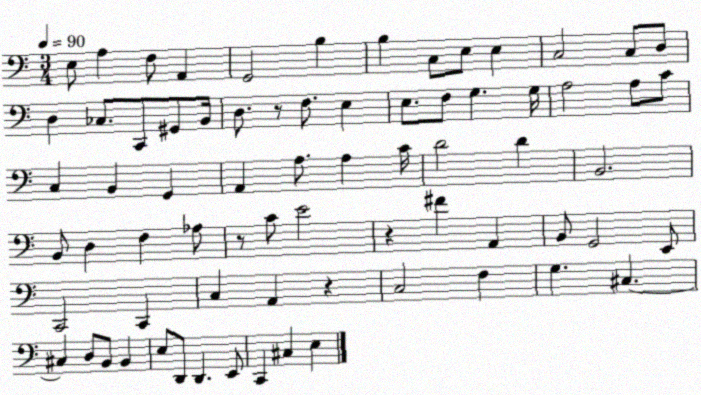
X:1
T:
M:3/4
L:1/8
Q:1/4=90
K:C clef=bass
E, A,2 F, A,,2 | G,,4 B,2 | B,2 C, E, E,2 | C,4 C, D, |
D,2 _C,3/2 =C,, ^G,, B,,/2 | D,3/2 z F,3/2 E,2 | E,3/2 F, G,3 G,/2 | A,4 A, C |
C,2 B,,2 G,,2 | A,,2 A,3/2 A,2 C/2 | D4 D2 | B,,6 |
B,, D,2 F,2 _A, | z C E4 | z2 ^F2 A,,2 | B,, G,,4 E,, |
C,,4 C,,2 | C,2 A,,2 z2 | C,4 F,2 | G,3 ^C,3- |
^C,2 D, B,, B,,2 | E, D,, D,,3 E,, | C,,2 ^C,2 E,2 |]